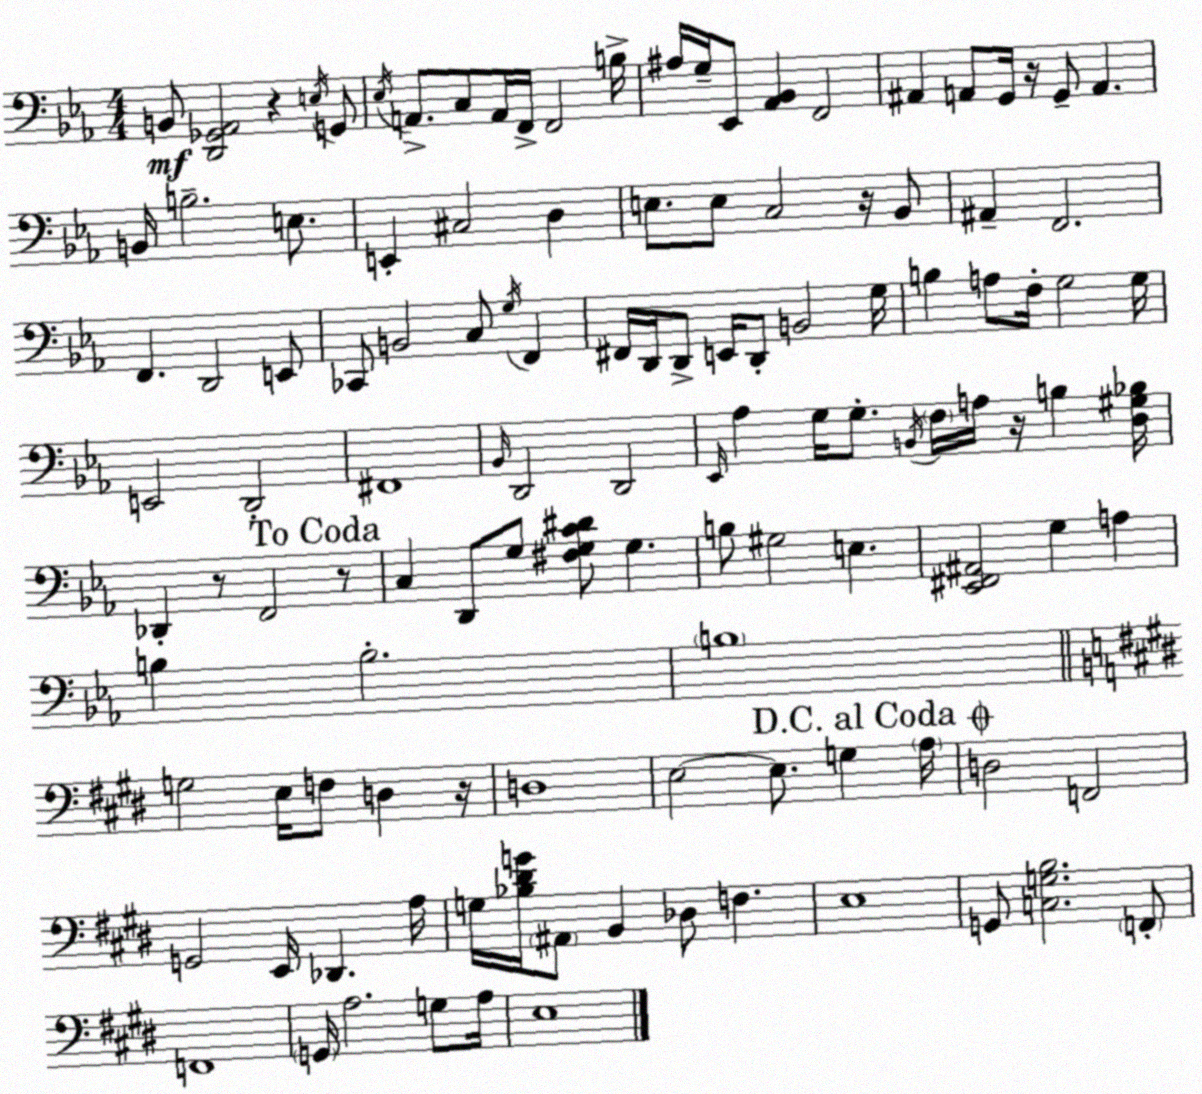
X:1
T:
M:4/4
L:1/8
K:Eb clef=bass
!mf!=B,, [D,,_G,,A,,]4 z2 {/=E,/2} =G,, | {/E,/2} !accent!=A,,3/2 C, =A,,/2 !accent!F,,/2 F,,4 !accent!=B,/2 | ^A,/2 !tenuto!G,/2 E,, [_A,,B,,]2 F,,4 | ^A,,2 =A,, G,,/2 z/2 !tenuto!G,, =A,,3 |
=B,,/2 !tenuto!=B,6 =E,3/2 | .=E,,2 ^C,4 D,2 | =E,3/2 =E, C,4 z/2 B,, | !tenuto!^A,,2 F,,6 |
F,,3 D,,4 =E,, | _C,, =B,,4 =C, {/G,/2} F,,2 | ^F,,/2 D,,/2 !accent!D,, =E,,/2 .D,, =B,,4 G,/2 | =B,2 =A, .F,/2 G,4 G,/2 |
=E,,4 .D,,4 | ^F,,8 | {B,,/2} D,,4 D,,4 | {E,,/2} A,2 G,/2 .G,3/2 {/=B,,/2} F,/2 =A,/2 z/2 =B,2 [D,^G,_B,]/2 |
._D,,2 z F,,4 z "^To Coda"| C,2 D,, G, [^F,G,C^D] G,3 | =B, ^G,4 =E,3 | [E,,^F,,^A,,]4 G,2 =A,2 |
=B,2 .=B,6 | =B,8 ||
K:E clef=bass
=G,4 E,/2 =F, =D,2 z/2 | =D,8 | E,4- E,3/2 =G,2 A,/2 "^D.C. al Coda"| !coda!=D,4 =F,,4 |
=G,,4 E,,/2 _D,,3 A,/2 | =G,/2 [_B,D=G]/2 ^A,, =B,,2 _D, =F,3 | E,8 | =G,, [=C,=G,B,]6 .=F,, |
=F,,8 | =G,,/2 A,6 =G, A,/2 | E,8 |]